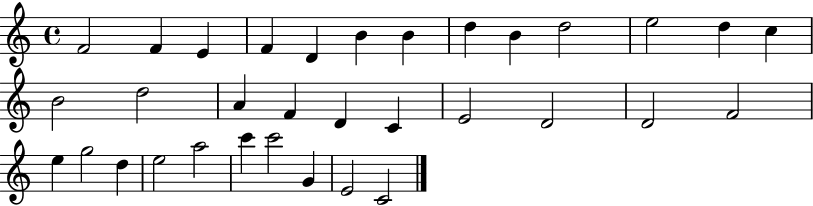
F4/h F4/q E4/q F4/q D4/q B4/q B4/q D5/q B4/q D5/h E5/h D5/q C5/q B4/h D5/h A4/q F4/q D4/q C4/q E4/h D4/h D4/h F4/h E5/q G5/h D5/q E5/h A5/h C6/q C6/h G4/q E4/h C4/h